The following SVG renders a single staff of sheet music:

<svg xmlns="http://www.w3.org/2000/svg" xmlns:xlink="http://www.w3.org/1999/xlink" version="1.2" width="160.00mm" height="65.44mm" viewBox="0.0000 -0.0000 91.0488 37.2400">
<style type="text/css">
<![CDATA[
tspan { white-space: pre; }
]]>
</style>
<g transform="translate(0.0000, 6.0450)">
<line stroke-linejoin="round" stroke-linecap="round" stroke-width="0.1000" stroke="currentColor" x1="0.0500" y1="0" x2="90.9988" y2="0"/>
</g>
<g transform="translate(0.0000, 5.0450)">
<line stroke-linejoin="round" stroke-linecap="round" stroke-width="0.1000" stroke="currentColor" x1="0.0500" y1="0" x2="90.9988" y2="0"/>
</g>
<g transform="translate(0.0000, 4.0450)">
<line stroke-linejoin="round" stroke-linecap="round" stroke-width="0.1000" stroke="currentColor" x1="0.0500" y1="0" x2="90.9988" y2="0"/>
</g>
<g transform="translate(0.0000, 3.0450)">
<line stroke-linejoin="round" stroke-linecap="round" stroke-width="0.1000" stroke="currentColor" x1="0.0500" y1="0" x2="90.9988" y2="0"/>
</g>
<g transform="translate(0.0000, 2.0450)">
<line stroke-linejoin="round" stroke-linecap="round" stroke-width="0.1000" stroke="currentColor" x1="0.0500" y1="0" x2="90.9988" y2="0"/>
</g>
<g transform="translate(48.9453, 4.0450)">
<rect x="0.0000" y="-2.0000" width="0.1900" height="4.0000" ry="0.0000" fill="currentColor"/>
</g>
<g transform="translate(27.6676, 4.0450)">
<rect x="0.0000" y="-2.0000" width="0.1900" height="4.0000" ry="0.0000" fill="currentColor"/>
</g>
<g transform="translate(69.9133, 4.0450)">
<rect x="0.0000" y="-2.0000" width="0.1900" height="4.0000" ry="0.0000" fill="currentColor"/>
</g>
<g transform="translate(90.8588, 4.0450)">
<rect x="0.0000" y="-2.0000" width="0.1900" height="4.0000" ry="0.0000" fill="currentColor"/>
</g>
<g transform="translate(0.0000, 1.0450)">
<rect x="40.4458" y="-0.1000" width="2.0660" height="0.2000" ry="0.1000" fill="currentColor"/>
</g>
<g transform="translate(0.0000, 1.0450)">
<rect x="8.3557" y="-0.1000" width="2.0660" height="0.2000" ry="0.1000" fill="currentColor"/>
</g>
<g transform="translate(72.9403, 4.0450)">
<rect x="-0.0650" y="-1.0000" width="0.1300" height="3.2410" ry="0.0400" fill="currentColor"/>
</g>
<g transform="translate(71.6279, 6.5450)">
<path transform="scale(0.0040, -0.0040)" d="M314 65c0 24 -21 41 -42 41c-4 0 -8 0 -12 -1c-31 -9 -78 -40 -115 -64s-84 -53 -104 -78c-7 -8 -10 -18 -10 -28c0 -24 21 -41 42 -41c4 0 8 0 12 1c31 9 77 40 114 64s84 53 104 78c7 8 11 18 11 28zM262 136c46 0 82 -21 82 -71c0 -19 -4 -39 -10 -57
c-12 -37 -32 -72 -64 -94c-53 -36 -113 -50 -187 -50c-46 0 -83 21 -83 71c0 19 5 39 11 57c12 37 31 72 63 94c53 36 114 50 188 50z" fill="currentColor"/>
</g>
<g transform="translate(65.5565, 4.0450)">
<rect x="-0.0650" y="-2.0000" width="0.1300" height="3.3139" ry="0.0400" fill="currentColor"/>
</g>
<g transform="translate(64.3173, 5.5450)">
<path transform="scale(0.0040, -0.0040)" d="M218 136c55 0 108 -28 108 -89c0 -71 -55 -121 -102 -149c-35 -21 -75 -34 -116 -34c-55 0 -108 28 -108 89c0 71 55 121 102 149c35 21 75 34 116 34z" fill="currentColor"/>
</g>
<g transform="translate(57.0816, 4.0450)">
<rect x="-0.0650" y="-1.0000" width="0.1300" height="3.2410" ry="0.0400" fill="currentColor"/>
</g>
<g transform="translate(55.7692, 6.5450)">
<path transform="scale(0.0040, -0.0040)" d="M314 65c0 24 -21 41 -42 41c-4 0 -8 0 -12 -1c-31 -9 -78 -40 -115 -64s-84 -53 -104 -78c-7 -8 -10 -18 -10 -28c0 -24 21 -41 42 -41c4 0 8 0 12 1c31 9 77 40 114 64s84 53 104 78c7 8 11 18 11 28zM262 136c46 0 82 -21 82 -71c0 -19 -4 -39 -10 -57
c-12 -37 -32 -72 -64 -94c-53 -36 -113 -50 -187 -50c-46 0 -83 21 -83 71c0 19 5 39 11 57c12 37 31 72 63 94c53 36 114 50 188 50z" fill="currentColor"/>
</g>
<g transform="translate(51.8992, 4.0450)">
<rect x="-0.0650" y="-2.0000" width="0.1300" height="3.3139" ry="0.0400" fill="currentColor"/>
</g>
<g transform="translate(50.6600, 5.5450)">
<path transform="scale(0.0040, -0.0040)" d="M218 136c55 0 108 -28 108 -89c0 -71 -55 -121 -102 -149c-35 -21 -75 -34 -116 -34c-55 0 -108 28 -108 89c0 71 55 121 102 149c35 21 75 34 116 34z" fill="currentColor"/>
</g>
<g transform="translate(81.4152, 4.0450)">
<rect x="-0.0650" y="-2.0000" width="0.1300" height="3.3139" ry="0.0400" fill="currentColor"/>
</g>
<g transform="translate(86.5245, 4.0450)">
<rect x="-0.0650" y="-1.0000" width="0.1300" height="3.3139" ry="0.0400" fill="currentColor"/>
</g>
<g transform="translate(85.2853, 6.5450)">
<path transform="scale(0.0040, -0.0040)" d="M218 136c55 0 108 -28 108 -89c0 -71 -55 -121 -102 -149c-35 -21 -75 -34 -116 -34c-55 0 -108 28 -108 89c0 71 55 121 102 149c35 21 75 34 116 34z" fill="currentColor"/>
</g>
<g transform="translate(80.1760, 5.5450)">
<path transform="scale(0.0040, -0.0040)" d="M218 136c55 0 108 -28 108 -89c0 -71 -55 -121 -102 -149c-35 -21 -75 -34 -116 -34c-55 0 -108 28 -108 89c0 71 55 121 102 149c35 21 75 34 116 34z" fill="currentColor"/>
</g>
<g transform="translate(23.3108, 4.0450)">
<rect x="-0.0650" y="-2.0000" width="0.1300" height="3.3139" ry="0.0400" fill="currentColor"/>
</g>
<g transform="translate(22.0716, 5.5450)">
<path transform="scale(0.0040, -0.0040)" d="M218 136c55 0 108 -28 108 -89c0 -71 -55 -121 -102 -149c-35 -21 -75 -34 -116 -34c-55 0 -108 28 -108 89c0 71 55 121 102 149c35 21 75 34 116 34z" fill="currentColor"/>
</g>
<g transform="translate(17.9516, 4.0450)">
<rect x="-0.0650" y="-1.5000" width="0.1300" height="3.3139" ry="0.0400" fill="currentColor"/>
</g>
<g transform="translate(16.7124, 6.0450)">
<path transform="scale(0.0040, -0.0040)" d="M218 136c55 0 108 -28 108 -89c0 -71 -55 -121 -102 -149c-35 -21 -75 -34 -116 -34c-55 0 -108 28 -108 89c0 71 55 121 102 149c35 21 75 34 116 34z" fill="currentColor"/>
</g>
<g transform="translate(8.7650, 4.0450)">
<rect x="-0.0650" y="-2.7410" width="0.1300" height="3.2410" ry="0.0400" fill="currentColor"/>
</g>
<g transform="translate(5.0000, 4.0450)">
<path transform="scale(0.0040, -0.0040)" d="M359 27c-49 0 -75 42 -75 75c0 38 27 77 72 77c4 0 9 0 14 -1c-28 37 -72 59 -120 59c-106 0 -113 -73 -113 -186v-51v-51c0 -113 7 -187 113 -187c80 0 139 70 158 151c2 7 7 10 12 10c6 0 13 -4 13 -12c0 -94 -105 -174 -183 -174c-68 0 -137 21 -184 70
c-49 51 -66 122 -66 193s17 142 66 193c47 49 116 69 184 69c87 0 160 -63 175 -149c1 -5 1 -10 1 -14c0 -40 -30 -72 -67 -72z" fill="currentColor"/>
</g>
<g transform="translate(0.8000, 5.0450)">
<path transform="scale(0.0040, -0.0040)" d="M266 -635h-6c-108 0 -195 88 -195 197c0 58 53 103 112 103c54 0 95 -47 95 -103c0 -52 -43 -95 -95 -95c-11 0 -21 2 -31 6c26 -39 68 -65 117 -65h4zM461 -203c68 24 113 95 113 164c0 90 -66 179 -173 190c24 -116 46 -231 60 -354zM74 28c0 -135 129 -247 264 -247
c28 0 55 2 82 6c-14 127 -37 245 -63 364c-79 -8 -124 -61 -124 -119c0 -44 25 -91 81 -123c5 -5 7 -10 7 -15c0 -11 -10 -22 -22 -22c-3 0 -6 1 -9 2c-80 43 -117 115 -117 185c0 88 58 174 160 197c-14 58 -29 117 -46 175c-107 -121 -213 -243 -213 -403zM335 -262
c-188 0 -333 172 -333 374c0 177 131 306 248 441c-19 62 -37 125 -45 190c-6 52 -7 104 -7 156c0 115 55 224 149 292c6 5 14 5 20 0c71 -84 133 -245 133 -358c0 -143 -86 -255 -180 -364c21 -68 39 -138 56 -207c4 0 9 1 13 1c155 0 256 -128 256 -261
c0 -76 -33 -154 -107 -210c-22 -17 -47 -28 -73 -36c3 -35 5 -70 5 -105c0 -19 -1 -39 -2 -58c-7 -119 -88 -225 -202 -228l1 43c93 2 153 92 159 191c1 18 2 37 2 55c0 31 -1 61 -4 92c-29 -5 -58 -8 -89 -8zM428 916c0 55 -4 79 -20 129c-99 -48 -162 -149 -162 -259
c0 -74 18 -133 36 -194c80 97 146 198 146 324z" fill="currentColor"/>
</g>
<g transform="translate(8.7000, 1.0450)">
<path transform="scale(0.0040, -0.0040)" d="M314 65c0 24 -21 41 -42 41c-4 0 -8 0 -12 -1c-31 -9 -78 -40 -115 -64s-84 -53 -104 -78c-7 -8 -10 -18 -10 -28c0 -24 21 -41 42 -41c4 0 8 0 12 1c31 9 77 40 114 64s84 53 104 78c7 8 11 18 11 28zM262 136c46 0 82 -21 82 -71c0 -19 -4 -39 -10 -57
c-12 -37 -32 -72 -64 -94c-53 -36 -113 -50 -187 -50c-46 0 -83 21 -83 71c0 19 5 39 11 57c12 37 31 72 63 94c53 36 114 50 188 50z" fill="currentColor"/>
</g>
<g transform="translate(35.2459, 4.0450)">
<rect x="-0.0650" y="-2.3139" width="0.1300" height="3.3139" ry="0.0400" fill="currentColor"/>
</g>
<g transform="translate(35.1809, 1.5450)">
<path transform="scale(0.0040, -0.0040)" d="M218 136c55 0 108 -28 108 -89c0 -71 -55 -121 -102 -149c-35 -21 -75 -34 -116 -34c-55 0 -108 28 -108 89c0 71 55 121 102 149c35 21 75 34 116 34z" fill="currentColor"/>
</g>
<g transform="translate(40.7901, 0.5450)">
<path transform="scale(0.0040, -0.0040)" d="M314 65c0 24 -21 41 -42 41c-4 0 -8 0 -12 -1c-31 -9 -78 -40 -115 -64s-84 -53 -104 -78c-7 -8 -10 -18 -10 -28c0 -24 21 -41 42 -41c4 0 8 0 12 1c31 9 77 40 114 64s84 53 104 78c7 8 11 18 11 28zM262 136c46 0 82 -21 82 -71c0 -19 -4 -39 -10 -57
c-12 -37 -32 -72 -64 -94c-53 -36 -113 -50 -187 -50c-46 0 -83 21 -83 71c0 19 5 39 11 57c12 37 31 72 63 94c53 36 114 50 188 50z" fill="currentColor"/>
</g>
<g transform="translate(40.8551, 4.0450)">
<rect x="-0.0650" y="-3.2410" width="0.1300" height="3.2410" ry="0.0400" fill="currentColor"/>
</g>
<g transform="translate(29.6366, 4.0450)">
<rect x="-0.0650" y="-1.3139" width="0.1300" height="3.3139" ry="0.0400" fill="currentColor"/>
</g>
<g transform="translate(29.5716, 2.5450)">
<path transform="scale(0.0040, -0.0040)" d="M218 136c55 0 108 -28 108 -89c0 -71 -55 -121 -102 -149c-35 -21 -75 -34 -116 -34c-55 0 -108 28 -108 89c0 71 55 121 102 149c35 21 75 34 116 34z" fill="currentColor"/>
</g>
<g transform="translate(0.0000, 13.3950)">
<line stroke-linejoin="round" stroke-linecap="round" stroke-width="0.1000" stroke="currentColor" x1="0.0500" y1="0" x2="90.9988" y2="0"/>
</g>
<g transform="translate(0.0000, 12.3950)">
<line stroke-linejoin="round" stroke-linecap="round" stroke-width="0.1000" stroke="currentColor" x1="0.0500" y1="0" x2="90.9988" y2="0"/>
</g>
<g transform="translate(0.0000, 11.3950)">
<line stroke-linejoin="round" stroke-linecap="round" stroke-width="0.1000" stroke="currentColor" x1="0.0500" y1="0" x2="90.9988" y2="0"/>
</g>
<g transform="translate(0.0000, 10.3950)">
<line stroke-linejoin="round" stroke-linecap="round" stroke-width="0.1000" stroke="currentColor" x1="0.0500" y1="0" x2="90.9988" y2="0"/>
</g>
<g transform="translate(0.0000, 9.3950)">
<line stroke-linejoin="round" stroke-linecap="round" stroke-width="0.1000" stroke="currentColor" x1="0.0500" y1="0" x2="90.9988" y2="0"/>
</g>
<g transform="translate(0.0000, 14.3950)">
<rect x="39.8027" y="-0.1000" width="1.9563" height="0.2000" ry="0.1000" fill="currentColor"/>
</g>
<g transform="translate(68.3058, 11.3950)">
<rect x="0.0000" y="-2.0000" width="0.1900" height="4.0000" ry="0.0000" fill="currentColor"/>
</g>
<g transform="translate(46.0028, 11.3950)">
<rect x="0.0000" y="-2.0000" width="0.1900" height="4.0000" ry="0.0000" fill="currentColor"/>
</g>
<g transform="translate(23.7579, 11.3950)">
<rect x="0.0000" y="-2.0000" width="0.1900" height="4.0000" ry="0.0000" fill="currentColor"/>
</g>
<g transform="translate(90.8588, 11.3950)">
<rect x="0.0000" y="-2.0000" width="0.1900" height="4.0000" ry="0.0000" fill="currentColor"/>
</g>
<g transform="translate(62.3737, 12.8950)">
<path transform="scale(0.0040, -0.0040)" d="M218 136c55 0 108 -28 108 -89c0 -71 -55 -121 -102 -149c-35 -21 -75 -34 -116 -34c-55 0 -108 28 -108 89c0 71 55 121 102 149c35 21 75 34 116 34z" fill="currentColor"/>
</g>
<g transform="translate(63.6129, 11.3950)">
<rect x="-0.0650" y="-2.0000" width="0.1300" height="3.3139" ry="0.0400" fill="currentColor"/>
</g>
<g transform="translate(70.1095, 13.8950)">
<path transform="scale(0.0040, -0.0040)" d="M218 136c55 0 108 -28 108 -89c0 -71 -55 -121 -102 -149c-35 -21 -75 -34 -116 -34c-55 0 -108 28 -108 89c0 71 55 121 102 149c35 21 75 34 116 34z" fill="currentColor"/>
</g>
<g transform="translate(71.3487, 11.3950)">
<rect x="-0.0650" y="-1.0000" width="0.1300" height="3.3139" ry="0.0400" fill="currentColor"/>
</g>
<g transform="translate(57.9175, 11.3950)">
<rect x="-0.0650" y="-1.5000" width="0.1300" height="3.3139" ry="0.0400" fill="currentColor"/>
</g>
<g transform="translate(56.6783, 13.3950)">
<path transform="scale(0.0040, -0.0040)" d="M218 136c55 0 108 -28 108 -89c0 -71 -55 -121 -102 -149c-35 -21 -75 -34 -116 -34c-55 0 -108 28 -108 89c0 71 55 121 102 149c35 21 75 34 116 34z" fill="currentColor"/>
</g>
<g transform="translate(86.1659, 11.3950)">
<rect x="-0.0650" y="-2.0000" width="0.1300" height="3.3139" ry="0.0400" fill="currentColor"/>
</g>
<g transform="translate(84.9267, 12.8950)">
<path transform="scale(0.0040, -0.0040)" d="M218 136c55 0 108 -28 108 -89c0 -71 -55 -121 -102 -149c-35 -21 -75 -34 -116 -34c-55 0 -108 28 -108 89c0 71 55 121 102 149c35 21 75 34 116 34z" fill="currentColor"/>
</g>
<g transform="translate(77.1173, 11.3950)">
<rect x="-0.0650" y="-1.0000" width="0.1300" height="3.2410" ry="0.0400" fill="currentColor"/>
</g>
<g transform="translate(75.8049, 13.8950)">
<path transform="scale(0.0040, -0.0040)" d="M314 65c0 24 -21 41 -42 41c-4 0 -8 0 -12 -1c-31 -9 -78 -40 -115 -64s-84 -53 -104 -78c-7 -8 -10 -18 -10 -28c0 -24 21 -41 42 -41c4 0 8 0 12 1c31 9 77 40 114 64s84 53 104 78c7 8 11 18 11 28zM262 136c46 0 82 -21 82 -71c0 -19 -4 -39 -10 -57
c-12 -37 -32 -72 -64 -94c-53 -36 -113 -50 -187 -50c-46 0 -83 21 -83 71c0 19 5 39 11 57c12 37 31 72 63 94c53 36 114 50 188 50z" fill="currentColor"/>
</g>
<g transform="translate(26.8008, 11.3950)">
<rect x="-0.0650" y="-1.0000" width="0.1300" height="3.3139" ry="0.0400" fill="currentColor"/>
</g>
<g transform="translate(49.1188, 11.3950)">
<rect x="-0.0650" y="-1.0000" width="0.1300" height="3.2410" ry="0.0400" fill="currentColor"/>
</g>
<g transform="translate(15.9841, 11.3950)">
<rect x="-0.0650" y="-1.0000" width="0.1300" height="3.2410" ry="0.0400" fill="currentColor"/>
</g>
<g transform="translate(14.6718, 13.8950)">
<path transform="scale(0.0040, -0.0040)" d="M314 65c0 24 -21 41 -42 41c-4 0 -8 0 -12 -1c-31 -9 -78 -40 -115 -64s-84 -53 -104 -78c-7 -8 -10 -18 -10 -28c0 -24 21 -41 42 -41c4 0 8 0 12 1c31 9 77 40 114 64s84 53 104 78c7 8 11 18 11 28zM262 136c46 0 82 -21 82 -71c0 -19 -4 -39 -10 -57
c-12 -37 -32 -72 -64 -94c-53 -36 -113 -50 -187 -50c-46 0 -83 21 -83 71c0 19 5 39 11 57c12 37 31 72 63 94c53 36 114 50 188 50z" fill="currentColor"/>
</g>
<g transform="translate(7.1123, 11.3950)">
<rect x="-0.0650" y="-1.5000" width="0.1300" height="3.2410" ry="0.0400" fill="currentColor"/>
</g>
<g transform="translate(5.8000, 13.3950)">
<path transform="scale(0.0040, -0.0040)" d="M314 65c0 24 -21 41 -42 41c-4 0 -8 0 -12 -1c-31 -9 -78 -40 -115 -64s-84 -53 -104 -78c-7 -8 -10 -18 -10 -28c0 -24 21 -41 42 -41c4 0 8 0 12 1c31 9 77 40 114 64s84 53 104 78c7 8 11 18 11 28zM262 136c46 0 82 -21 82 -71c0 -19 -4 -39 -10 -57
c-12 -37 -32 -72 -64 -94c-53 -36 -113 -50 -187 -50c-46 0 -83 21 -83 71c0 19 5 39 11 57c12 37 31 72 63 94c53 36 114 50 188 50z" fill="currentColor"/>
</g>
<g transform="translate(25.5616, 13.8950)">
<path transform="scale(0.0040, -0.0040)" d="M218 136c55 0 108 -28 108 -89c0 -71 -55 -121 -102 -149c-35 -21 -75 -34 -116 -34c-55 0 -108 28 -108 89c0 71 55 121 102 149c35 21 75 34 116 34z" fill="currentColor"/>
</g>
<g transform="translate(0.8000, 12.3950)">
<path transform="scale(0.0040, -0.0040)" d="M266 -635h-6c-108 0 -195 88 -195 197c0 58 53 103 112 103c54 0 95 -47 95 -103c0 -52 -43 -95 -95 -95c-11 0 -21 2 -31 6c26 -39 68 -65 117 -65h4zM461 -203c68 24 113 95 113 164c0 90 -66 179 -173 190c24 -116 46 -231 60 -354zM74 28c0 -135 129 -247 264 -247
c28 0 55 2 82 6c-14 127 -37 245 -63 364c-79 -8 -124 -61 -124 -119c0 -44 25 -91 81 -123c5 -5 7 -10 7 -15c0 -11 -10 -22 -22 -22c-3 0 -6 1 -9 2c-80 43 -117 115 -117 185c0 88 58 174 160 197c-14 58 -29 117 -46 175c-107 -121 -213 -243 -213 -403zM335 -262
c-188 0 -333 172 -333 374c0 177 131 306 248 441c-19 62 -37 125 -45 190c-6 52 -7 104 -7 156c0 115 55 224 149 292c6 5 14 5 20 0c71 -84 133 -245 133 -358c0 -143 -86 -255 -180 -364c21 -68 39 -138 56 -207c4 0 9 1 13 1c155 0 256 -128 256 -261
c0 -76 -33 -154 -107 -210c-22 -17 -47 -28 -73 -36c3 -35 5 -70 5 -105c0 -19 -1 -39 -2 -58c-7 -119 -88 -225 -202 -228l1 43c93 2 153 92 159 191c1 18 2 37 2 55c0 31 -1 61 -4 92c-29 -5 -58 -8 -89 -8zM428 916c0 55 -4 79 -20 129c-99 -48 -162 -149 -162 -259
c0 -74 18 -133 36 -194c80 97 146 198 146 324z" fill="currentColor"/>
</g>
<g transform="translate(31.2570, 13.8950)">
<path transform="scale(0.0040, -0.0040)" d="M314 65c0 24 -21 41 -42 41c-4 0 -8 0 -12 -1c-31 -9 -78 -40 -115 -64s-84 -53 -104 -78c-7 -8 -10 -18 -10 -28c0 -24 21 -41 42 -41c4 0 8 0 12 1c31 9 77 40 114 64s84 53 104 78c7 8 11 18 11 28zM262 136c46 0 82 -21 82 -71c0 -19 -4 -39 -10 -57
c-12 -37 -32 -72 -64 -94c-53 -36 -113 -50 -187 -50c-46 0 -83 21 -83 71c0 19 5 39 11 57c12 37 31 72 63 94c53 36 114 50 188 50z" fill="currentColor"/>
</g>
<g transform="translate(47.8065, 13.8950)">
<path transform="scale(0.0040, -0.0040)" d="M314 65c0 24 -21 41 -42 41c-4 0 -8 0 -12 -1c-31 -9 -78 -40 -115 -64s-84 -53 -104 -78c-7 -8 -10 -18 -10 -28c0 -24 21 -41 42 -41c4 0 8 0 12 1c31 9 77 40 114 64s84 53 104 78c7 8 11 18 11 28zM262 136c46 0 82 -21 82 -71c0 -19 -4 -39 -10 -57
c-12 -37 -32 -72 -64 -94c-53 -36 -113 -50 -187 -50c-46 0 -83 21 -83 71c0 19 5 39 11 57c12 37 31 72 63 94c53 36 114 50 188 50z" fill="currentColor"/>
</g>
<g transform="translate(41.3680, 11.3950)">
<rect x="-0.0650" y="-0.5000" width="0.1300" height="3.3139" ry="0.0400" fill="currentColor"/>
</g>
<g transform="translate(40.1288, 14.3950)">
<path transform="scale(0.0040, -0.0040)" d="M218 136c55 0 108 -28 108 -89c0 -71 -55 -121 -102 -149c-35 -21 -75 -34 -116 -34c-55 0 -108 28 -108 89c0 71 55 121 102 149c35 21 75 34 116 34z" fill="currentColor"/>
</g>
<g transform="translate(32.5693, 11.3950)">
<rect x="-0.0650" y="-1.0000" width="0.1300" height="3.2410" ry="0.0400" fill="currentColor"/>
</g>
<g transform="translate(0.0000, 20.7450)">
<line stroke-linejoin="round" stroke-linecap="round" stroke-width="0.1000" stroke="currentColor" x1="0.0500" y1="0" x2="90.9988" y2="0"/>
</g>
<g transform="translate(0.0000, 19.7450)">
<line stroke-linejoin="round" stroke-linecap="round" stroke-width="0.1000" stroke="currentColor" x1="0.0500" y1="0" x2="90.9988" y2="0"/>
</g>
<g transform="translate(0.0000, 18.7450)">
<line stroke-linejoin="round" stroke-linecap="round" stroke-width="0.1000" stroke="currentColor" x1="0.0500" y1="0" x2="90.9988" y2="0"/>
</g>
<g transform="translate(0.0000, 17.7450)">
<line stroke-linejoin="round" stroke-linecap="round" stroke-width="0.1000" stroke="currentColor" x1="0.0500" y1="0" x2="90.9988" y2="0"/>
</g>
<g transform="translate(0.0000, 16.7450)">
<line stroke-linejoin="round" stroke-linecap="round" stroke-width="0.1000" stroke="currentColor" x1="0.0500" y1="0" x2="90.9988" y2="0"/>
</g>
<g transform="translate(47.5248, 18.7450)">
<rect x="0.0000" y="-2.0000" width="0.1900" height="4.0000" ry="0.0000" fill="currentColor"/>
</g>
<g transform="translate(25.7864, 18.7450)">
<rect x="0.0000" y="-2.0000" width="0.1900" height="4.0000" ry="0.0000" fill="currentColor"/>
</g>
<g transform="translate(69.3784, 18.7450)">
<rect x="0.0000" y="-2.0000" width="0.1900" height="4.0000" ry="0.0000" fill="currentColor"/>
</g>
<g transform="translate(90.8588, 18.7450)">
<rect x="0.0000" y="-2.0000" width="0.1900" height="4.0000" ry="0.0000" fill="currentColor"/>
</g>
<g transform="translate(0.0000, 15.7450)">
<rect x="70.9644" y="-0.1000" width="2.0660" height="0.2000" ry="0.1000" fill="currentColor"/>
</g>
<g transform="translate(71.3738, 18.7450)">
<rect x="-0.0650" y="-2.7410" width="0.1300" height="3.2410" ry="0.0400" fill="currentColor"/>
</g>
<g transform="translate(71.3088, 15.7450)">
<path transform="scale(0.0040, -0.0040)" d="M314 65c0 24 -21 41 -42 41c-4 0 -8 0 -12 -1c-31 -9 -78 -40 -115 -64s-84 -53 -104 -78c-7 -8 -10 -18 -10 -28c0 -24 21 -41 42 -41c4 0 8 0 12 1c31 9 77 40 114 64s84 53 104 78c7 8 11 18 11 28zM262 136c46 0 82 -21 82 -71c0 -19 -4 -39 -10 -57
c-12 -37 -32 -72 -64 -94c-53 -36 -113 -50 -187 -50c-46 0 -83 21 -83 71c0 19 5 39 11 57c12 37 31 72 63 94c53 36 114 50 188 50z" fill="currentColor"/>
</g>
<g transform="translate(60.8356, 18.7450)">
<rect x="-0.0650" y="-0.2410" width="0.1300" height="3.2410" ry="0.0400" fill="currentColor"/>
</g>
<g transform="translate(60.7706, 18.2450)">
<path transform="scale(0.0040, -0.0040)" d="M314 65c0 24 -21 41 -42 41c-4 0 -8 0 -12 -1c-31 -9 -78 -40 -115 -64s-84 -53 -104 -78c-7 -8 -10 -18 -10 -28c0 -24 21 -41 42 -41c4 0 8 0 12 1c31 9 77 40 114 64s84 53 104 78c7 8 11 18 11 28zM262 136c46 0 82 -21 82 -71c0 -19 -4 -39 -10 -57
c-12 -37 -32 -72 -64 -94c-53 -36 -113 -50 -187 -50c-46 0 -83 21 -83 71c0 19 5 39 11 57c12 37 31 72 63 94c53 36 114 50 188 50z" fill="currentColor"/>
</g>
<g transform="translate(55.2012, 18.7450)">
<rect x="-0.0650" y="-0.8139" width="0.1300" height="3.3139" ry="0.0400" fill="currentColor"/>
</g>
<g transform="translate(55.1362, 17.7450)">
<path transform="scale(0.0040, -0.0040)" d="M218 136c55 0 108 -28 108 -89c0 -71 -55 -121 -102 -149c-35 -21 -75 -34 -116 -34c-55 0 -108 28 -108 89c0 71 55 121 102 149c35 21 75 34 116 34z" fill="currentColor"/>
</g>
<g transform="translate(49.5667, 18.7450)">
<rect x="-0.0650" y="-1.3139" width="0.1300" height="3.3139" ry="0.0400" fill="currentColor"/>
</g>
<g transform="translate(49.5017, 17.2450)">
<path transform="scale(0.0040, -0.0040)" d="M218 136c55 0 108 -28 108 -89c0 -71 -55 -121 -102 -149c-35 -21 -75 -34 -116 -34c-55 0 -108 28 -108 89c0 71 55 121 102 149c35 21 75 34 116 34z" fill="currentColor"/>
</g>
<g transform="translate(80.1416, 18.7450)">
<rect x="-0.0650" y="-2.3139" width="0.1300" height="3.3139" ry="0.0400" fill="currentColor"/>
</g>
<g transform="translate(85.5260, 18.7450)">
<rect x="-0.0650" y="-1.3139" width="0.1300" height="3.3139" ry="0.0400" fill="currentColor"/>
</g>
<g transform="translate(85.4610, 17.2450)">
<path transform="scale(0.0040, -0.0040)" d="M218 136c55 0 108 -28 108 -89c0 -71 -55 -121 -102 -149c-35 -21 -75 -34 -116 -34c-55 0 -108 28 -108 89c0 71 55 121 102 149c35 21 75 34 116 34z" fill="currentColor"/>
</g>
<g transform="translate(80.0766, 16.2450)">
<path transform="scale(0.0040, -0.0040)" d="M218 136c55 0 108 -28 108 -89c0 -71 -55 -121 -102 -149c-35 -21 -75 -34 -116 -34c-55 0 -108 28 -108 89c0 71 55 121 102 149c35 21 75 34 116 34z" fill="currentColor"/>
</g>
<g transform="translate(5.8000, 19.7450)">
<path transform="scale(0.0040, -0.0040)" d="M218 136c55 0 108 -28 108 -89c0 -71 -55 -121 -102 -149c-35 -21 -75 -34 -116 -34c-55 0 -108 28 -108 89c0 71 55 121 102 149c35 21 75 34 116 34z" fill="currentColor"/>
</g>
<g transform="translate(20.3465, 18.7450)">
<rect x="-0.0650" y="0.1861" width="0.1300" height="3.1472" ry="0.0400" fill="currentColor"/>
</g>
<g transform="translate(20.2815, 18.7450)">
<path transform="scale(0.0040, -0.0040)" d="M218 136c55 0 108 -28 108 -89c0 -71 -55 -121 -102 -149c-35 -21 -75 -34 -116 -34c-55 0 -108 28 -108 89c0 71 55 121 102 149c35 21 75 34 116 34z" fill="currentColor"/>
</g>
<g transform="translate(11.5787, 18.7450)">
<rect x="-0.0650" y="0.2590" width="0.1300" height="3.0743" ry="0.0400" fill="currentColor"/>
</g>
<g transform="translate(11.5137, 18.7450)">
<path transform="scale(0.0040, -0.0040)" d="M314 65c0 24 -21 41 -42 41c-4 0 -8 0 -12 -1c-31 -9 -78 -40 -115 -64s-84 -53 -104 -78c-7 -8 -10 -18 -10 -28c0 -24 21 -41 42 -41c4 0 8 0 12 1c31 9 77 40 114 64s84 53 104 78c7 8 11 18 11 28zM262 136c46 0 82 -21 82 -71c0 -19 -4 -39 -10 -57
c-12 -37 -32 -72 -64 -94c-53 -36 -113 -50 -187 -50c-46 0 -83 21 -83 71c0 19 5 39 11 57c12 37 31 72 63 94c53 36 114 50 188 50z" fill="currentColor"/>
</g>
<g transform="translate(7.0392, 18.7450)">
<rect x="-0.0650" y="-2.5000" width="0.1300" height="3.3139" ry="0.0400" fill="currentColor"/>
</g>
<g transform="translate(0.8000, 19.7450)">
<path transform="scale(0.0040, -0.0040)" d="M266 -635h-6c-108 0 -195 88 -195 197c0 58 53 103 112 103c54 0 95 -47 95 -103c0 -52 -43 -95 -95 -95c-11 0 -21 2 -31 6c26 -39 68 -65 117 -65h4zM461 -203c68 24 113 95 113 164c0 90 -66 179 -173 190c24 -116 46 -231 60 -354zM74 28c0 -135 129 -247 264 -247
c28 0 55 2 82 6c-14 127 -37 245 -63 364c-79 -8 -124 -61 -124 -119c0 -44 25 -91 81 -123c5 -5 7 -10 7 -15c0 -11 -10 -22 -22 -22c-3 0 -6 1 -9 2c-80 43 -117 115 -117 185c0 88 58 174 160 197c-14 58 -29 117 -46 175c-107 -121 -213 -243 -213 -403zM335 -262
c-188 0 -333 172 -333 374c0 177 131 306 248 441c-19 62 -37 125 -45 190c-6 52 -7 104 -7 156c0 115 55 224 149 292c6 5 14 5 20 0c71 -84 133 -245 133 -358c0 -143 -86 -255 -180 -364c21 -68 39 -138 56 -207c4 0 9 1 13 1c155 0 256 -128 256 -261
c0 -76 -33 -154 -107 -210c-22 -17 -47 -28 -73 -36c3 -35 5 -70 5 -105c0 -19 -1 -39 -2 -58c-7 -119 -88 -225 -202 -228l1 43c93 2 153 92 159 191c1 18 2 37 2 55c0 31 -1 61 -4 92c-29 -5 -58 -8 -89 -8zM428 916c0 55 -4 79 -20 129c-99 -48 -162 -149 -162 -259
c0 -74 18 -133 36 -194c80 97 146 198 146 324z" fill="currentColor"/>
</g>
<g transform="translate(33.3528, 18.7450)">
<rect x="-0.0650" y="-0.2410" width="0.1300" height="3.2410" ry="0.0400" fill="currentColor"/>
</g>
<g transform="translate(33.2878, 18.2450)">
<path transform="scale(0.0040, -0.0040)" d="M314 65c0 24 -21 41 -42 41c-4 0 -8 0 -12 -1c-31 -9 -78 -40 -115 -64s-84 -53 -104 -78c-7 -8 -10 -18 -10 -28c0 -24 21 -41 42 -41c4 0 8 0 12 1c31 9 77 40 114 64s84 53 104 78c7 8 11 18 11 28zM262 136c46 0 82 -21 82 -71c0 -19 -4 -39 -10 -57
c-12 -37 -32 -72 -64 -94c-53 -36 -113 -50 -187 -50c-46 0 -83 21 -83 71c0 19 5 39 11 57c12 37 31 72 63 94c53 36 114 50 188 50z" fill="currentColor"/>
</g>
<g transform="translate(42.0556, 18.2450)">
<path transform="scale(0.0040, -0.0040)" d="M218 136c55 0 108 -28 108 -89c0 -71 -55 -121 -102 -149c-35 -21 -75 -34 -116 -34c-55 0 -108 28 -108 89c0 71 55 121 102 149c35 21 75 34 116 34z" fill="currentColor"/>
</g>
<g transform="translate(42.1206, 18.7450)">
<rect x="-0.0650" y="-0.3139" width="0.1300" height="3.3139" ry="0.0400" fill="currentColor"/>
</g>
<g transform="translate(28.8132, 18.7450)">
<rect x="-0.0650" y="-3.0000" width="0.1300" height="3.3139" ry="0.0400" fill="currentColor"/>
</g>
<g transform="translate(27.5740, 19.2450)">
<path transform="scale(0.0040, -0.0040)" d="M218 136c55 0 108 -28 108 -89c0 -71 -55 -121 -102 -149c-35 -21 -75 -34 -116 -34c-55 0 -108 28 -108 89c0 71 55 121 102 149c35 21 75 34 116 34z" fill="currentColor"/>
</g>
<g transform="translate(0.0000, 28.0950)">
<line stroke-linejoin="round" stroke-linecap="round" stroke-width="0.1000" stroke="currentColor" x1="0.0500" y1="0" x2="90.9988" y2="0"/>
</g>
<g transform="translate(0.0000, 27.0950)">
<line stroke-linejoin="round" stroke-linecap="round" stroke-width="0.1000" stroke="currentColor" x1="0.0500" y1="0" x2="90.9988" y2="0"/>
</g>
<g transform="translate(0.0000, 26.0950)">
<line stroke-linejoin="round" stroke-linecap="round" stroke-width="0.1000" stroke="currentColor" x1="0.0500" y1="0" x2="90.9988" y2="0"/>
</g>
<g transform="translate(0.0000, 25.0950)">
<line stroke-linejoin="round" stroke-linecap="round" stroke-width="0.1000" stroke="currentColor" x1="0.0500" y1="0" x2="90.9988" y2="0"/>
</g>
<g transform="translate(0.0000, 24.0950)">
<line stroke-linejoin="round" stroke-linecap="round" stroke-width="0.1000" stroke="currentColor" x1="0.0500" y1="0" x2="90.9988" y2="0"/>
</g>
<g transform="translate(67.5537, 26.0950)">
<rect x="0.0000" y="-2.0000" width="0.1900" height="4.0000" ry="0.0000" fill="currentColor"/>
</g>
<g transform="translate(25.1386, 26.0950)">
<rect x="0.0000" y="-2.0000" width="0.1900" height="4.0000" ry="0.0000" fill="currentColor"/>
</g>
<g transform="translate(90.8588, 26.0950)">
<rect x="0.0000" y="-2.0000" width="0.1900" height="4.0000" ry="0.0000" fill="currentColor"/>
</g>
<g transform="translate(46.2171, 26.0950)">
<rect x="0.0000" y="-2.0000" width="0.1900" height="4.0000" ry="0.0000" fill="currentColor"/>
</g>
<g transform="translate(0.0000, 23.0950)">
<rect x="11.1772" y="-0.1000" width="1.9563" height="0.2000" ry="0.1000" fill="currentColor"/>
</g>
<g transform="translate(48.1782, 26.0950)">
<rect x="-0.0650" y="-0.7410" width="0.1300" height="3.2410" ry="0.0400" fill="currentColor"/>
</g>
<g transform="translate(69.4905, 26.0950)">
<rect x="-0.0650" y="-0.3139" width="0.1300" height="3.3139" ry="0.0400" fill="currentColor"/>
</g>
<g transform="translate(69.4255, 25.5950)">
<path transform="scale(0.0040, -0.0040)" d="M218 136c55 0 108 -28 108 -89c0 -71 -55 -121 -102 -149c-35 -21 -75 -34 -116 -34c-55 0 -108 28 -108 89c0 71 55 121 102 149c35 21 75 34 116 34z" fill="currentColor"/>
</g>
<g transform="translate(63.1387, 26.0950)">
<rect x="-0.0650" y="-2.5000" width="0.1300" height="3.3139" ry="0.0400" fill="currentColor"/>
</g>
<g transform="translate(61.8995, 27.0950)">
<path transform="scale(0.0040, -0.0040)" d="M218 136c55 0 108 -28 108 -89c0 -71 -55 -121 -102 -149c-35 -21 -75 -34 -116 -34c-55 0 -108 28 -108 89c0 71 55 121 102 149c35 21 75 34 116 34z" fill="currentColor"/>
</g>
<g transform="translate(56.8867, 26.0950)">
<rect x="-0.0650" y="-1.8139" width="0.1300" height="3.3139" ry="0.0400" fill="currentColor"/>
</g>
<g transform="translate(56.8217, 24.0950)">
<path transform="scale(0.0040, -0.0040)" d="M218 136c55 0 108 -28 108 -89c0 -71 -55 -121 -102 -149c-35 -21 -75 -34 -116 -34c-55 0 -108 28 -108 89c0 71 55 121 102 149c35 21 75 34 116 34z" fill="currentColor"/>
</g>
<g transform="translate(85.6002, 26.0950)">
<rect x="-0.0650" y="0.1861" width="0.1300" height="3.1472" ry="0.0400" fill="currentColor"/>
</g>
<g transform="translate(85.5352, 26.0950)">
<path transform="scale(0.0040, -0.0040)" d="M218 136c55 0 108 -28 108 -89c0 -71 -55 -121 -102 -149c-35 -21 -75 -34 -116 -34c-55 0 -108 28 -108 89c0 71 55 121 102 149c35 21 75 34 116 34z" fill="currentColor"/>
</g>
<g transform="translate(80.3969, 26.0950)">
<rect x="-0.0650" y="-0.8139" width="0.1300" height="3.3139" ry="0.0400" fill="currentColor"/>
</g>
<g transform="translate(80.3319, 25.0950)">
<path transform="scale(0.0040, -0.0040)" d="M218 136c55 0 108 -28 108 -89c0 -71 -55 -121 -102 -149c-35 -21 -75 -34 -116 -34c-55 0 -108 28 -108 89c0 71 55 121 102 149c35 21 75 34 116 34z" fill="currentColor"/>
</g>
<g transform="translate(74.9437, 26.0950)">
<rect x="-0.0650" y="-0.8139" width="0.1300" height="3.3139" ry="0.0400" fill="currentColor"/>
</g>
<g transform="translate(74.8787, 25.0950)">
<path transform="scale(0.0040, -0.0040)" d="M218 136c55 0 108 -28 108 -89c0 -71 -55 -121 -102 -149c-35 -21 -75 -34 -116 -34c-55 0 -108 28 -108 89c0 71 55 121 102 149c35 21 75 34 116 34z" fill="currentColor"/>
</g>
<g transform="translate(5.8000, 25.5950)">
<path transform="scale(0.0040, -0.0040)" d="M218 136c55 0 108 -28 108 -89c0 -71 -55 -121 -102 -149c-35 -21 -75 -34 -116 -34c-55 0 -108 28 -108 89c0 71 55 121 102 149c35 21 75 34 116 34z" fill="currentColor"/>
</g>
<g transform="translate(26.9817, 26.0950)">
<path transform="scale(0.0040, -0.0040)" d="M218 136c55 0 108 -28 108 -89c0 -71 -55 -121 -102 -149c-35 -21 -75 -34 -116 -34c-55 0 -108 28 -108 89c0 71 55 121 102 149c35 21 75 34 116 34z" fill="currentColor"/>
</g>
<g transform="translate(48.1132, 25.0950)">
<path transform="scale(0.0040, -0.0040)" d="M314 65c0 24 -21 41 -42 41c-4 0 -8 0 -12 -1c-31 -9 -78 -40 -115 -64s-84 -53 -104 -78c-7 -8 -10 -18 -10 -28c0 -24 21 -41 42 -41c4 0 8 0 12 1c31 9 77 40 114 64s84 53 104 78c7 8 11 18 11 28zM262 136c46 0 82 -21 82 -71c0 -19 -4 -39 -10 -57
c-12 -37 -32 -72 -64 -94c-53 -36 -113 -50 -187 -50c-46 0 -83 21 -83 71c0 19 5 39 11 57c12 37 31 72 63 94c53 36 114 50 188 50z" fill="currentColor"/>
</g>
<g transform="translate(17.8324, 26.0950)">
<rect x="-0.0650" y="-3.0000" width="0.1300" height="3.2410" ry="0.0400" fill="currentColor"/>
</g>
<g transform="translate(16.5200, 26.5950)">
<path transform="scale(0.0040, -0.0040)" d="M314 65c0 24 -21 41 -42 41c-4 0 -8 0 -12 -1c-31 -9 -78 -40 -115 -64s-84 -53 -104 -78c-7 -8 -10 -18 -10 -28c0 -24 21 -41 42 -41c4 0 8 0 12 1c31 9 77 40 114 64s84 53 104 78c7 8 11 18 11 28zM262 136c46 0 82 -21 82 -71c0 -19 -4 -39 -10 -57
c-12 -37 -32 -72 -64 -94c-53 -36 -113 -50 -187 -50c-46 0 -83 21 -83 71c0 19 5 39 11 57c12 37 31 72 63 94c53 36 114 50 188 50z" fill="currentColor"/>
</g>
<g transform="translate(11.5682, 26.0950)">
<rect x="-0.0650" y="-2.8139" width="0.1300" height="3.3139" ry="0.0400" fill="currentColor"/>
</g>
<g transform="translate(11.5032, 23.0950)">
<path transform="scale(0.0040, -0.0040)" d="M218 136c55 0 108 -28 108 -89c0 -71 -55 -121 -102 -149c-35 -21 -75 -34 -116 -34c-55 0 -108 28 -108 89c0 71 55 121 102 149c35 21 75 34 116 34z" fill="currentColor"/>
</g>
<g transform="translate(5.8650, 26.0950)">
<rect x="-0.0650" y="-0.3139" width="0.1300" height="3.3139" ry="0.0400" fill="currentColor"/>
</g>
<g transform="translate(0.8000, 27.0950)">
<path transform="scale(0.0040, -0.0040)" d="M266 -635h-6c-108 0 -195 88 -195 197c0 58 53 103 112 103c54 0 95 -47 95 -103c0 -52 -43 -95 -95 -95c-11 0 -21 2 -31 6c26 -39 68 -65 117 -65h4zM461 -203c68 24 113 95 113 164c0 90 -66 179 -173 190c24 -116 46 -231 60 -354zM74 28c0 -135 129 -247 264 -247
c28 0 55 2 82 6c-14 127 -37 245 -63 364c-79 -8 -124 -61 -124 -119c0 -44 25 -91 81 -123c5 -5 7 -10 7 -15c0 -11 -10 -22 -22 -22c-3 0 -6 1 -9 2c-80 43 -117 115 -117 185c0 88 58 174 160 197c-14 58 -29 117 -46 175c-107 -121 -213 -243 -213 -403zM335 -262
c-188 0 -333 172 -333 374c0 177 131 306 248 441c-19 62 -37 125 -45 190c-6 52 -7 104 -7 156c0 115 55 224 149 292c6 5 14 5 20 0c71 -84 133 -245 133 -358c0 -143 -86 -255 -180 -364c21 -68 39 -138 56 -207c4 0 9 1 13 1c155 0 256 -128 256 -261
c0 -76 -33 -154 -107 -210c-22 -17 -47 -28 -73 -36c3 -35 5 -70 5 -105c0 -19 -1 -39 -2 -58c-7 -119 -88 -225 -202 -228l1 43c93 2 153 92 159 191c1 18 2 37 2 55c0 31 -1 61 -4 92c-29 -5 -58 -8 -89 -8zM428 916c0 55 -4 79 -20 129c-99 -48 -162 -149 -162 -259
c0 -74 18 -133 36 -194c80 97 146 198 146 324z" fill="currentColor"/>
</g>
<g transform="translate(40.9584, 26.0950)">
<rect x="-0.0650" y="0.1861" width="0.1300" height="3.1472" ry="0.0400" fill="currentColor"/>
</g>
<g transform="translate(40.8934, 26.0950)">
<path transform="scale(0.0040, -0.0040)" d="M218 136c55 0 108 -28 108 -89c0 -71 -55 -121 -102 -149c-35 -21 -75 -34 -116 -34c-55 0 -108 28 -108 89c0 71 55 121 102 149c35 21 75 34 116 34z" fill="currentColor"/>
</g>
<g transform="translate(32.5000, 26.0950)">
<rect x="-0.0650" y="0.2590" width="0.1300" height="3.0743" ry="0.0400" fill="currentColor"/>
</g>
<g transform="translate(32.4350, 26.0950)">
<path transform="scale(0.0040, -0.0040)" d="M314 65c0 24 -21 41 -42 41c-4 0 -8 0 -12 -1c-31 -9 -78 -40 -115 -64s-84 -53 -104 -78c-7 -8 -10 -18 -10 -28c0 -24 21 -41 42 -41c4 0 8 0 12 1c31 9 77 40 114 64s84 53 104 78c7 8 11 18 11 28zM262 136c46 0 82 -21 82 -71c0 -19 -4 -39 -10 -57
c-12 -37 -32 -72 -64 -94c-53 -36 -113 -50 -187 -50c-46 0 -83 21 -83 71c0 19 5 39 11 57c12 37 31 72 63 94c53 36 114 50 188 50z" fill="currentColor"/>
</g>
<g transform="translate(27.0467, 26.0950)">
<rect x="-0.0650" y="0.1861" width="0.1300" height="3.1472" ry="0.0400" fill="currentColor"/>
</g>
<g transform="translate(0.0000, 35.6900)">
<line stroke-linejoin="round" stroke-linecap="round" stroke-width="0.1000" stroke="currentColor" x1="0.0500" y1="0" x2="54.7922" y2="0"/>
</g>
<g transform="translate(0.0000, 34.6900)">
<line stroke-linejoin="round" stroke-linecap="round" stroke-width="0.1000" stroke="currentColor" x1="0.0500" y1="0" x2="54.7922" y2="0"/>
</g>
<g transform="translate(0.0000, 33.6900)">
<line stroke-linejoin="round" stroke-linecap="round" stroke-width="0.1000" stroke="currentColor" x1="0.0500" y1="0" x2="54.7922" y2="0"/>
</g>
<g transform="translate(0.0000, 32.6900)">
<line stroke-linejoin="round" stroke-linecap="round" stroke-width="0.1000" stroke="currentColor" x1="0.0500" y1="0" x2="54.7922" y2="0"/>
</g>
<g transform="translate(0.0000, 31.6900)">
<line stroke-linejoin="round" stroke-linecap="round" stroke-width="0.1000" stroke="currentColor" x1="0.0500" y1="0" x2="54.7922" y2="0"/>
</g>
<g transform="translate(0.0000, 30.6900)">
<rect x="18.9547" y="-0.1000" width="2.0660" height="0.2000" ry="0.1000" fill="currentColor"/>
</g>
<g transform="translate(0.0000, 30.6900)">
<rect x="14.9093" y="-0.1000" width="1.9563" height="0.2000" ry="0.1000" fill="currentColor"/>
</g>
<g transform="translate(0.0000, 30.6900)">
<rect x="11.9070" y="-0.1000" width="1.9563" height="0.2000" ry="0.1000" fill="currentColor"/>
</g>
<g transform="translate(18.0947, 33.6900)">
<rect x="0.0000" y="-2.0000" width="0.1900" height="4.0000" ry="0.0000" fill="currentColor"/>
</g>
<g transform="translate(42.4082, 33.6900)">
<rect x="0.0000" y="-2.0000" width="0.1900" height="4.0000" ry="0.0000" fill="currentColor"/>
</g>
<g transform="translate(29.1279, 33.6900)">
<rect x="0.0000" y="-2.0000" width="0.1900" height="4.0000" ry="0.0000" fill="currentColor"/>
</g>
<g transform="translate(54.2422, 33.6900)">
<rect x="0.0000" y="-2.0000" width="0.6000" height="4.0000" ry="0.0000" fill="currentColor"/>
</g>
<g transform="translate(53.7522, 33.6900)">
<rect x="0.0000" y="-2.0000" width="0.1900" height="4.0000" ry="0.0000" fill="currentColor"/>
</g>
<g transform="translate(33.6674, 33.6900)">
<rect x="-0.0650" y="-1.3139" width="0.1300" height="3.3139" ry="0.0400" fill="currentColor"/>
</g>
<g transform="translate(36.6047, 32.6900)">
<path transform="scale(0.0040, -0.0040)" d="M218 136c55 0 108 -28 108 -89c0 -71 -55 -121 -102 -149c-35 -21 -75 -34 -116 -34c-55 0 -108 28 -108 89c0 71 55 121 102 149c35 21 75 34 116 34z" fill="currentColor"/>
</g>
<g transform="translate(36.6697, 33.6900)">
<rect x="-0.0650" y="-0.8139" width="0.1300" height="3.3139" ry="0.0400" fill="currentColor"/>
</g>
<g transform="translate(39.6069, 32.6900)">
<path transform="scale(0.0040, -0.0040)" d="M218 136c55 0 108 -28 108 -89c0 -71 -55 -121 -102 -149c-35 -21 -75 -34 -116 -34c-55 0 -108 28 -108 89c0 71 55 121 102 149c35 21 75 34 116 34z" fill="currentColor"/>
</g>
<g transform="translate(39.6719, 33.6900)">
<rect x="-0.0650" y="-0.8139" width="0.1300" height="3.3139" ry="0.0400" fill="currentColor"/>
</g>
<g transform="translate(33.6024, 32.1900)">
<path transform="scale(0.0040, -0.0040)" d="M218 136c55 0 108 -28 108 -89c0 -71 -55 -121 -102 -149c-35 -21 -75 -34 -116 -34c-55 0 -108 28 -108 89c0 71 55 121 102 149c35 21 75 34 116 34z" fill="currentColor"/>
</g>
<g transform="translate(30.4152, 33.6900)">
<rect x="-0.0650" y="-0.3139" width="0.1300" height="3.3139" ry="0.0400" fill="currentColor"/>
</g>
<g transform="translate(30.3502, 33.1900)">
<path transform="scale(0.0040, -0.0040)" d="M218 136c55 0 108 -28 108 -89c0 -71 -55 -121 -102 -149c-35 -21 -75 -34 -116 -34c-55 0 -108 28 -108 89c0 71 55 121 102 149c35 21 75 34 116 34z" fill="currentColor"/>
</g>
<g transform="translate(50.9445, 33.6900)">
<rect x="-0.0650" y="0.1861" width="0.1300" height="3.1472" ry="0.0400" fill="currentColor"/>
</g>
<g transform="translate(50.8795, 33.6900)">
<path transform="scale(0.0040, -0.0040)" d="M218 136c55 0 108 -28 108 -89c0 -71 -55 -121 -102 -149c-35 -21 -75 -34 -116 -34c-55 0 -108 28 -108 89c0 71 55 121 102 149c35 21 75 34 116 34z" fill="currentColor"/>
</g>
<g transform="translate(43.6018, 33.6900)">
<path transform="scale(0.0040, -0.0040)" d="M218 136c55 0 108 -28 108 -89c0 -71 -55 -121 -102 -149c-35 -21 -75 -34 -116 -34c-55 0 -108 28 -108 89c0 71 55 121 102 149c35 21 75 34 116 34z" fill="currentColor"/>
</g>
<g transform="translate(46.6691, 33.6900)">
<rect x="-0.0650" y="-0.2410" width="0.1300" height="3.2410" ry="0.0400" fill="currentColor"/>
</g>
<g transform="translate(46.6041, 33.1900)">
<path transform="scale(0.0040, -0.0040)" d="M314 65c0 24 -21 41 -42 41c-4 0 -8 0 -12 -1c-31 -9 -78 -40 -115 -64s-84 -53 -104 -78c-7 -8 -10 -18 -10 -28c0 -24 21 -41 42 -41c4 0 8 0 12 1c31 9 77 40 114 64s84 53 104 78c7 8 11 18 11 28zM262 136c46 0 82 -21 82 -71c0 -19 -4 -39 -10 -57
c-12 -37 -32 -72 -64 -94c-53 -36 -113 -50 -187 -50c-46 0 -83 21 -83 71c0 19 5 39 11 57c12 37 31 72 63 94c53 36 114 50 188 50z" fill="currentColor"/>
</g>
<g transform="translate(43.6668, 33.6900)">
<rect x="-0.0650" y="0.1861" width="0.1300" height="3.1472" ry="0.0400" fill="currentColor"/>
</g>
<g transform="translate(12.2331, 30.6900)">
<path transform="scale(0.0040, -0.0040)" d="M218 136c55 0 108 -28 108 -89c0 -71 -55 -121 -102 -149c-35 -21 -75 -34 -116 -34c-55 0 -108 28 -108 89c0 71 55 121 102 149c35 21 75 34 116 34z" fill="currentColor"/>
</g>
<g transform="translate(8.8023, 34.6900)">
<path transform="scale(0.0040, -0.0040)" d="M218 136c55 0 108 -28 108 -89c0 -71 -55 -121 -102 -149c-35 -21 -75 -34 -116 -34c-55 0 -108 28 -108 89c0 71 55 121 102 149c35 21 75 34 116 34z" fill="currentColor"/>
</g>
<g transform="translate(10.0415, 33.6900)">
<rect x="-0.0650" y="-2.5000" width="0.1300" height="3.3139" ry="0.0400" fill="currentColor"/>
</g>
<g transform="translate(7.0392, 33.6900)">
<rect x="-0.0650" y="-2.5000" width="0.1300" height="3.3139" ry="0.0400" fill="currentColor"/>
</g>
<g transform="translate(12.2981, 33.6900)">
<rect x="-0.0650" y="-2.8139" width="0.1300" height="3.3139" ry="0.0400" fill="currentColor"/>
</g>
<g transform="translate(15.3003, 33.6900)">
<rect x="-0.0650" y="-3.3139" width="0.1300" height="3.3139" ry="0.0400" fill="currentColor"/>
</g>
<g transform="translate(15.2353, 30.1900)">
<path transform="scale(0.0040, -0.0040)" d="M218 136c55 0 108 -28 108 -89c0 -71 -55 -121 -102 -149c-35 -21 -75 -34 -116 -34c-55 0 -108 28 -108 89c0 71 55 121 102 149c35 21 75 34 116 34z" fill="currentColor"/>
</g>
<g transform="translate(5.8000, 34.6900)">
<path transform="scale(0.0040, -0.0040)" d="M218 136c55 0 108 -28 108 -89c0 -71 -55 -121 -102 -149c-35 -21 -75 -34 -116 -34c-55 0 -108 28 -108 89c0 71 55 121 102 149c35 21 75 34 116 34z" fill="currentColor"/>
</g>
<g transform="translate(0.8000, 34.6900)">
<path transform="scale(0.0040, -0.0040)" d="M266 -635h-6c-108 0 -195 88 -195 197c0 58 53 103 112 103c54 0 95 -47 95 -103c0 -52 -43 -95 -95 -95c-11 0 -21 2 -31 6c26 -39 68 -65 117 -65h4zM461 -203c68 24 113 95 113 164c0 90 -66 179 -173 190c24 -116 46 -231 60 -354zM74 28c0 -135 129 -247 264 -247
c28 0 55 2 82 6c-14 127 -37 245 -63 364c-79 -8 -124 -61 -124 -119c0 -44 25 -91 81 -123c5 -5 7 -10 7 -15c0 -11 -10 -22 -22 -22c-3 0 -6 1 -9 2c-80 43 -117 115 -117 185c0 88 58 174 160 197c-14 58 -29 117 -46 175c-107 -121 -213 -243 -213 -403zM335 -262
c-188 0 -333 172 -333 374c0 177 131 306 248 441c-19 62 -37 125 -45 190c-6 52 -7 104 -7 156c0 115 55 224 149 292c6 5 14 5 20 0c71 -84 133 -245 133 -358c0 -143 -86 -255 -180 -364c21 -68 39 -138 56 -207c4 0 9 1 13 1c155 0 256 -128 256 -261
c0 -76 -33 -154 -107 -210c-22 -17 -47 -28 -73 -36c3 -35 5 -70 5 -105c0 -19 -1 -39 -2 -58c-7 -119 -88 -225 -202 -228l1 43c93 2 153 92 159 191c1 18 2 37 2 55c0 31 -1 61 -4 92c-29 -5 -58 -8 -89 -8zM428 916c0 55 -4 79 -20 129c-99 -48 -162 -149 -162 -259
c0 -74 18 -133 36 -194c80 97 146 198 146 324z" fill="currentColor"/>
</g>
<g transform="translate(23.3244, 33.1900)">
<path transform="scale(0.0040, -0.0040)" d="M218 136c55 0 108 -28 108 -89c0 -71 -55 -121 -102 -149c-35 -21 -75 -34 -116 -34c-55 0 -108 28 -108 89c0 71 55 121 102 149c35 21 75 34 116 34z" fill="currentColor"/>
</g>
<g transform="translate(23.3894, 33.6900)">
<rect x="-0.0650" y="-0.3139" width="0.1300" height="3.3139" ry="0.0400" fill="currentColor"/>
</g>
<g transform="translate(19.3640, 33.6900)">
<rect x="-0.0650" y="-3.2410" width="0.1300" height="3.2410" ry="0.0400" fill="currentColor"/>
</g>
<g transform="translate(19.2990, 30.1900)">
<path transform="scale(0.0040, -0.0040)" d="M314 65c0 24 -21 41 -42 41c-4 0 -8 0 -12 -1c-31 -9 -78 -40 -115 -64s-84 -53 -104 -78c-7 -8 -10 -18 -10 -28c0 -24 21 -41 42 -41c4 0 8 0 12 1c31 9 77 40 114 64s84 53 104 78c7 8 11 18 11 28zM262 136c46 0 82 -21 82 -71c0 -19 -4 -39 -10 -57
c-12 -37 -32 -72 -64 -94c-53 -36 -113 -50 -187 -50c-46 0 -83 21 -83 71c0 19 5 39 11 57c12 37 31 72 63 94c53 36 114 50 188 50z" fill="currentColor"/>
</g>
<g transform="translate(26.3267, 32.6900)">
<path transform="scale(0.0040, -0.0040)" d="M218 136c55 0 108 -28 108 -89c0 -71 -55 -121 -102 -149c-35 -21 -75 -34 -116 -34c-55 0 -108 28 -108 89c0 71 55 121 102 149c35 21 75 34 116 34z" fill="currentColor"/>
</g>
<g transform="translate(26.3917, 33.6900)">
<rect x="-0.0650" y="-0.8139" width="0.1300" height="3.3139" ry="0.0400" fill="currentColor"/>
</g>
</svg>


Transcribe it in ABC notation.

X:1
T:
M:C
L:1/8
K:C
a4 E2 F2 | e2 g2 b4 | F2 D4 F2 | D4 F2 D2 |
E4 D4 | D2 D4 C2 | D4 E2 F2 | D2 D4 F2 |
G2 B4 B2 | A2 c4 c2 | e2 d2 c4 | a4 g2 e2 |
c2 a2 A4 | B2 B4 B2 | d4 f2 G2 | c2 d2 d2 B2 |
G2 G2 a2 b2 | b4 c2 d2 | c2 e2 d2 d2 | B2 c4 B2 |]